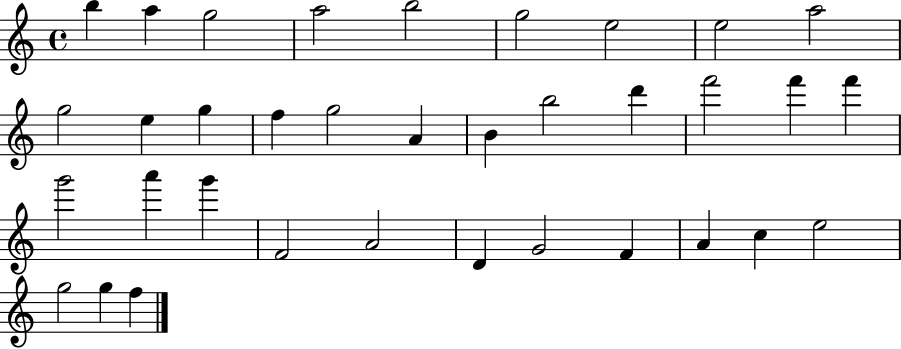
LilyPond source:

{
  \clef treble
  \time 4/4
  \defaultTimeSignature
  \key c \major
  b''4 a''4 g''2 | a''2 b''2 | g''2 e''2 | e''2 a''2 | \break g''2 e''4 g''4 | f''4 g''2 a'4 | b'4 b''2 d'''4 | f'''2 f'''4 f'''4 | \break g'''2 a'''4 g'''4 | f'2 a'2 | d'4 g'2 f'4 | a'4 c''4 e''2 | \break g''2 g''4 f''4 | \bar "|."
}